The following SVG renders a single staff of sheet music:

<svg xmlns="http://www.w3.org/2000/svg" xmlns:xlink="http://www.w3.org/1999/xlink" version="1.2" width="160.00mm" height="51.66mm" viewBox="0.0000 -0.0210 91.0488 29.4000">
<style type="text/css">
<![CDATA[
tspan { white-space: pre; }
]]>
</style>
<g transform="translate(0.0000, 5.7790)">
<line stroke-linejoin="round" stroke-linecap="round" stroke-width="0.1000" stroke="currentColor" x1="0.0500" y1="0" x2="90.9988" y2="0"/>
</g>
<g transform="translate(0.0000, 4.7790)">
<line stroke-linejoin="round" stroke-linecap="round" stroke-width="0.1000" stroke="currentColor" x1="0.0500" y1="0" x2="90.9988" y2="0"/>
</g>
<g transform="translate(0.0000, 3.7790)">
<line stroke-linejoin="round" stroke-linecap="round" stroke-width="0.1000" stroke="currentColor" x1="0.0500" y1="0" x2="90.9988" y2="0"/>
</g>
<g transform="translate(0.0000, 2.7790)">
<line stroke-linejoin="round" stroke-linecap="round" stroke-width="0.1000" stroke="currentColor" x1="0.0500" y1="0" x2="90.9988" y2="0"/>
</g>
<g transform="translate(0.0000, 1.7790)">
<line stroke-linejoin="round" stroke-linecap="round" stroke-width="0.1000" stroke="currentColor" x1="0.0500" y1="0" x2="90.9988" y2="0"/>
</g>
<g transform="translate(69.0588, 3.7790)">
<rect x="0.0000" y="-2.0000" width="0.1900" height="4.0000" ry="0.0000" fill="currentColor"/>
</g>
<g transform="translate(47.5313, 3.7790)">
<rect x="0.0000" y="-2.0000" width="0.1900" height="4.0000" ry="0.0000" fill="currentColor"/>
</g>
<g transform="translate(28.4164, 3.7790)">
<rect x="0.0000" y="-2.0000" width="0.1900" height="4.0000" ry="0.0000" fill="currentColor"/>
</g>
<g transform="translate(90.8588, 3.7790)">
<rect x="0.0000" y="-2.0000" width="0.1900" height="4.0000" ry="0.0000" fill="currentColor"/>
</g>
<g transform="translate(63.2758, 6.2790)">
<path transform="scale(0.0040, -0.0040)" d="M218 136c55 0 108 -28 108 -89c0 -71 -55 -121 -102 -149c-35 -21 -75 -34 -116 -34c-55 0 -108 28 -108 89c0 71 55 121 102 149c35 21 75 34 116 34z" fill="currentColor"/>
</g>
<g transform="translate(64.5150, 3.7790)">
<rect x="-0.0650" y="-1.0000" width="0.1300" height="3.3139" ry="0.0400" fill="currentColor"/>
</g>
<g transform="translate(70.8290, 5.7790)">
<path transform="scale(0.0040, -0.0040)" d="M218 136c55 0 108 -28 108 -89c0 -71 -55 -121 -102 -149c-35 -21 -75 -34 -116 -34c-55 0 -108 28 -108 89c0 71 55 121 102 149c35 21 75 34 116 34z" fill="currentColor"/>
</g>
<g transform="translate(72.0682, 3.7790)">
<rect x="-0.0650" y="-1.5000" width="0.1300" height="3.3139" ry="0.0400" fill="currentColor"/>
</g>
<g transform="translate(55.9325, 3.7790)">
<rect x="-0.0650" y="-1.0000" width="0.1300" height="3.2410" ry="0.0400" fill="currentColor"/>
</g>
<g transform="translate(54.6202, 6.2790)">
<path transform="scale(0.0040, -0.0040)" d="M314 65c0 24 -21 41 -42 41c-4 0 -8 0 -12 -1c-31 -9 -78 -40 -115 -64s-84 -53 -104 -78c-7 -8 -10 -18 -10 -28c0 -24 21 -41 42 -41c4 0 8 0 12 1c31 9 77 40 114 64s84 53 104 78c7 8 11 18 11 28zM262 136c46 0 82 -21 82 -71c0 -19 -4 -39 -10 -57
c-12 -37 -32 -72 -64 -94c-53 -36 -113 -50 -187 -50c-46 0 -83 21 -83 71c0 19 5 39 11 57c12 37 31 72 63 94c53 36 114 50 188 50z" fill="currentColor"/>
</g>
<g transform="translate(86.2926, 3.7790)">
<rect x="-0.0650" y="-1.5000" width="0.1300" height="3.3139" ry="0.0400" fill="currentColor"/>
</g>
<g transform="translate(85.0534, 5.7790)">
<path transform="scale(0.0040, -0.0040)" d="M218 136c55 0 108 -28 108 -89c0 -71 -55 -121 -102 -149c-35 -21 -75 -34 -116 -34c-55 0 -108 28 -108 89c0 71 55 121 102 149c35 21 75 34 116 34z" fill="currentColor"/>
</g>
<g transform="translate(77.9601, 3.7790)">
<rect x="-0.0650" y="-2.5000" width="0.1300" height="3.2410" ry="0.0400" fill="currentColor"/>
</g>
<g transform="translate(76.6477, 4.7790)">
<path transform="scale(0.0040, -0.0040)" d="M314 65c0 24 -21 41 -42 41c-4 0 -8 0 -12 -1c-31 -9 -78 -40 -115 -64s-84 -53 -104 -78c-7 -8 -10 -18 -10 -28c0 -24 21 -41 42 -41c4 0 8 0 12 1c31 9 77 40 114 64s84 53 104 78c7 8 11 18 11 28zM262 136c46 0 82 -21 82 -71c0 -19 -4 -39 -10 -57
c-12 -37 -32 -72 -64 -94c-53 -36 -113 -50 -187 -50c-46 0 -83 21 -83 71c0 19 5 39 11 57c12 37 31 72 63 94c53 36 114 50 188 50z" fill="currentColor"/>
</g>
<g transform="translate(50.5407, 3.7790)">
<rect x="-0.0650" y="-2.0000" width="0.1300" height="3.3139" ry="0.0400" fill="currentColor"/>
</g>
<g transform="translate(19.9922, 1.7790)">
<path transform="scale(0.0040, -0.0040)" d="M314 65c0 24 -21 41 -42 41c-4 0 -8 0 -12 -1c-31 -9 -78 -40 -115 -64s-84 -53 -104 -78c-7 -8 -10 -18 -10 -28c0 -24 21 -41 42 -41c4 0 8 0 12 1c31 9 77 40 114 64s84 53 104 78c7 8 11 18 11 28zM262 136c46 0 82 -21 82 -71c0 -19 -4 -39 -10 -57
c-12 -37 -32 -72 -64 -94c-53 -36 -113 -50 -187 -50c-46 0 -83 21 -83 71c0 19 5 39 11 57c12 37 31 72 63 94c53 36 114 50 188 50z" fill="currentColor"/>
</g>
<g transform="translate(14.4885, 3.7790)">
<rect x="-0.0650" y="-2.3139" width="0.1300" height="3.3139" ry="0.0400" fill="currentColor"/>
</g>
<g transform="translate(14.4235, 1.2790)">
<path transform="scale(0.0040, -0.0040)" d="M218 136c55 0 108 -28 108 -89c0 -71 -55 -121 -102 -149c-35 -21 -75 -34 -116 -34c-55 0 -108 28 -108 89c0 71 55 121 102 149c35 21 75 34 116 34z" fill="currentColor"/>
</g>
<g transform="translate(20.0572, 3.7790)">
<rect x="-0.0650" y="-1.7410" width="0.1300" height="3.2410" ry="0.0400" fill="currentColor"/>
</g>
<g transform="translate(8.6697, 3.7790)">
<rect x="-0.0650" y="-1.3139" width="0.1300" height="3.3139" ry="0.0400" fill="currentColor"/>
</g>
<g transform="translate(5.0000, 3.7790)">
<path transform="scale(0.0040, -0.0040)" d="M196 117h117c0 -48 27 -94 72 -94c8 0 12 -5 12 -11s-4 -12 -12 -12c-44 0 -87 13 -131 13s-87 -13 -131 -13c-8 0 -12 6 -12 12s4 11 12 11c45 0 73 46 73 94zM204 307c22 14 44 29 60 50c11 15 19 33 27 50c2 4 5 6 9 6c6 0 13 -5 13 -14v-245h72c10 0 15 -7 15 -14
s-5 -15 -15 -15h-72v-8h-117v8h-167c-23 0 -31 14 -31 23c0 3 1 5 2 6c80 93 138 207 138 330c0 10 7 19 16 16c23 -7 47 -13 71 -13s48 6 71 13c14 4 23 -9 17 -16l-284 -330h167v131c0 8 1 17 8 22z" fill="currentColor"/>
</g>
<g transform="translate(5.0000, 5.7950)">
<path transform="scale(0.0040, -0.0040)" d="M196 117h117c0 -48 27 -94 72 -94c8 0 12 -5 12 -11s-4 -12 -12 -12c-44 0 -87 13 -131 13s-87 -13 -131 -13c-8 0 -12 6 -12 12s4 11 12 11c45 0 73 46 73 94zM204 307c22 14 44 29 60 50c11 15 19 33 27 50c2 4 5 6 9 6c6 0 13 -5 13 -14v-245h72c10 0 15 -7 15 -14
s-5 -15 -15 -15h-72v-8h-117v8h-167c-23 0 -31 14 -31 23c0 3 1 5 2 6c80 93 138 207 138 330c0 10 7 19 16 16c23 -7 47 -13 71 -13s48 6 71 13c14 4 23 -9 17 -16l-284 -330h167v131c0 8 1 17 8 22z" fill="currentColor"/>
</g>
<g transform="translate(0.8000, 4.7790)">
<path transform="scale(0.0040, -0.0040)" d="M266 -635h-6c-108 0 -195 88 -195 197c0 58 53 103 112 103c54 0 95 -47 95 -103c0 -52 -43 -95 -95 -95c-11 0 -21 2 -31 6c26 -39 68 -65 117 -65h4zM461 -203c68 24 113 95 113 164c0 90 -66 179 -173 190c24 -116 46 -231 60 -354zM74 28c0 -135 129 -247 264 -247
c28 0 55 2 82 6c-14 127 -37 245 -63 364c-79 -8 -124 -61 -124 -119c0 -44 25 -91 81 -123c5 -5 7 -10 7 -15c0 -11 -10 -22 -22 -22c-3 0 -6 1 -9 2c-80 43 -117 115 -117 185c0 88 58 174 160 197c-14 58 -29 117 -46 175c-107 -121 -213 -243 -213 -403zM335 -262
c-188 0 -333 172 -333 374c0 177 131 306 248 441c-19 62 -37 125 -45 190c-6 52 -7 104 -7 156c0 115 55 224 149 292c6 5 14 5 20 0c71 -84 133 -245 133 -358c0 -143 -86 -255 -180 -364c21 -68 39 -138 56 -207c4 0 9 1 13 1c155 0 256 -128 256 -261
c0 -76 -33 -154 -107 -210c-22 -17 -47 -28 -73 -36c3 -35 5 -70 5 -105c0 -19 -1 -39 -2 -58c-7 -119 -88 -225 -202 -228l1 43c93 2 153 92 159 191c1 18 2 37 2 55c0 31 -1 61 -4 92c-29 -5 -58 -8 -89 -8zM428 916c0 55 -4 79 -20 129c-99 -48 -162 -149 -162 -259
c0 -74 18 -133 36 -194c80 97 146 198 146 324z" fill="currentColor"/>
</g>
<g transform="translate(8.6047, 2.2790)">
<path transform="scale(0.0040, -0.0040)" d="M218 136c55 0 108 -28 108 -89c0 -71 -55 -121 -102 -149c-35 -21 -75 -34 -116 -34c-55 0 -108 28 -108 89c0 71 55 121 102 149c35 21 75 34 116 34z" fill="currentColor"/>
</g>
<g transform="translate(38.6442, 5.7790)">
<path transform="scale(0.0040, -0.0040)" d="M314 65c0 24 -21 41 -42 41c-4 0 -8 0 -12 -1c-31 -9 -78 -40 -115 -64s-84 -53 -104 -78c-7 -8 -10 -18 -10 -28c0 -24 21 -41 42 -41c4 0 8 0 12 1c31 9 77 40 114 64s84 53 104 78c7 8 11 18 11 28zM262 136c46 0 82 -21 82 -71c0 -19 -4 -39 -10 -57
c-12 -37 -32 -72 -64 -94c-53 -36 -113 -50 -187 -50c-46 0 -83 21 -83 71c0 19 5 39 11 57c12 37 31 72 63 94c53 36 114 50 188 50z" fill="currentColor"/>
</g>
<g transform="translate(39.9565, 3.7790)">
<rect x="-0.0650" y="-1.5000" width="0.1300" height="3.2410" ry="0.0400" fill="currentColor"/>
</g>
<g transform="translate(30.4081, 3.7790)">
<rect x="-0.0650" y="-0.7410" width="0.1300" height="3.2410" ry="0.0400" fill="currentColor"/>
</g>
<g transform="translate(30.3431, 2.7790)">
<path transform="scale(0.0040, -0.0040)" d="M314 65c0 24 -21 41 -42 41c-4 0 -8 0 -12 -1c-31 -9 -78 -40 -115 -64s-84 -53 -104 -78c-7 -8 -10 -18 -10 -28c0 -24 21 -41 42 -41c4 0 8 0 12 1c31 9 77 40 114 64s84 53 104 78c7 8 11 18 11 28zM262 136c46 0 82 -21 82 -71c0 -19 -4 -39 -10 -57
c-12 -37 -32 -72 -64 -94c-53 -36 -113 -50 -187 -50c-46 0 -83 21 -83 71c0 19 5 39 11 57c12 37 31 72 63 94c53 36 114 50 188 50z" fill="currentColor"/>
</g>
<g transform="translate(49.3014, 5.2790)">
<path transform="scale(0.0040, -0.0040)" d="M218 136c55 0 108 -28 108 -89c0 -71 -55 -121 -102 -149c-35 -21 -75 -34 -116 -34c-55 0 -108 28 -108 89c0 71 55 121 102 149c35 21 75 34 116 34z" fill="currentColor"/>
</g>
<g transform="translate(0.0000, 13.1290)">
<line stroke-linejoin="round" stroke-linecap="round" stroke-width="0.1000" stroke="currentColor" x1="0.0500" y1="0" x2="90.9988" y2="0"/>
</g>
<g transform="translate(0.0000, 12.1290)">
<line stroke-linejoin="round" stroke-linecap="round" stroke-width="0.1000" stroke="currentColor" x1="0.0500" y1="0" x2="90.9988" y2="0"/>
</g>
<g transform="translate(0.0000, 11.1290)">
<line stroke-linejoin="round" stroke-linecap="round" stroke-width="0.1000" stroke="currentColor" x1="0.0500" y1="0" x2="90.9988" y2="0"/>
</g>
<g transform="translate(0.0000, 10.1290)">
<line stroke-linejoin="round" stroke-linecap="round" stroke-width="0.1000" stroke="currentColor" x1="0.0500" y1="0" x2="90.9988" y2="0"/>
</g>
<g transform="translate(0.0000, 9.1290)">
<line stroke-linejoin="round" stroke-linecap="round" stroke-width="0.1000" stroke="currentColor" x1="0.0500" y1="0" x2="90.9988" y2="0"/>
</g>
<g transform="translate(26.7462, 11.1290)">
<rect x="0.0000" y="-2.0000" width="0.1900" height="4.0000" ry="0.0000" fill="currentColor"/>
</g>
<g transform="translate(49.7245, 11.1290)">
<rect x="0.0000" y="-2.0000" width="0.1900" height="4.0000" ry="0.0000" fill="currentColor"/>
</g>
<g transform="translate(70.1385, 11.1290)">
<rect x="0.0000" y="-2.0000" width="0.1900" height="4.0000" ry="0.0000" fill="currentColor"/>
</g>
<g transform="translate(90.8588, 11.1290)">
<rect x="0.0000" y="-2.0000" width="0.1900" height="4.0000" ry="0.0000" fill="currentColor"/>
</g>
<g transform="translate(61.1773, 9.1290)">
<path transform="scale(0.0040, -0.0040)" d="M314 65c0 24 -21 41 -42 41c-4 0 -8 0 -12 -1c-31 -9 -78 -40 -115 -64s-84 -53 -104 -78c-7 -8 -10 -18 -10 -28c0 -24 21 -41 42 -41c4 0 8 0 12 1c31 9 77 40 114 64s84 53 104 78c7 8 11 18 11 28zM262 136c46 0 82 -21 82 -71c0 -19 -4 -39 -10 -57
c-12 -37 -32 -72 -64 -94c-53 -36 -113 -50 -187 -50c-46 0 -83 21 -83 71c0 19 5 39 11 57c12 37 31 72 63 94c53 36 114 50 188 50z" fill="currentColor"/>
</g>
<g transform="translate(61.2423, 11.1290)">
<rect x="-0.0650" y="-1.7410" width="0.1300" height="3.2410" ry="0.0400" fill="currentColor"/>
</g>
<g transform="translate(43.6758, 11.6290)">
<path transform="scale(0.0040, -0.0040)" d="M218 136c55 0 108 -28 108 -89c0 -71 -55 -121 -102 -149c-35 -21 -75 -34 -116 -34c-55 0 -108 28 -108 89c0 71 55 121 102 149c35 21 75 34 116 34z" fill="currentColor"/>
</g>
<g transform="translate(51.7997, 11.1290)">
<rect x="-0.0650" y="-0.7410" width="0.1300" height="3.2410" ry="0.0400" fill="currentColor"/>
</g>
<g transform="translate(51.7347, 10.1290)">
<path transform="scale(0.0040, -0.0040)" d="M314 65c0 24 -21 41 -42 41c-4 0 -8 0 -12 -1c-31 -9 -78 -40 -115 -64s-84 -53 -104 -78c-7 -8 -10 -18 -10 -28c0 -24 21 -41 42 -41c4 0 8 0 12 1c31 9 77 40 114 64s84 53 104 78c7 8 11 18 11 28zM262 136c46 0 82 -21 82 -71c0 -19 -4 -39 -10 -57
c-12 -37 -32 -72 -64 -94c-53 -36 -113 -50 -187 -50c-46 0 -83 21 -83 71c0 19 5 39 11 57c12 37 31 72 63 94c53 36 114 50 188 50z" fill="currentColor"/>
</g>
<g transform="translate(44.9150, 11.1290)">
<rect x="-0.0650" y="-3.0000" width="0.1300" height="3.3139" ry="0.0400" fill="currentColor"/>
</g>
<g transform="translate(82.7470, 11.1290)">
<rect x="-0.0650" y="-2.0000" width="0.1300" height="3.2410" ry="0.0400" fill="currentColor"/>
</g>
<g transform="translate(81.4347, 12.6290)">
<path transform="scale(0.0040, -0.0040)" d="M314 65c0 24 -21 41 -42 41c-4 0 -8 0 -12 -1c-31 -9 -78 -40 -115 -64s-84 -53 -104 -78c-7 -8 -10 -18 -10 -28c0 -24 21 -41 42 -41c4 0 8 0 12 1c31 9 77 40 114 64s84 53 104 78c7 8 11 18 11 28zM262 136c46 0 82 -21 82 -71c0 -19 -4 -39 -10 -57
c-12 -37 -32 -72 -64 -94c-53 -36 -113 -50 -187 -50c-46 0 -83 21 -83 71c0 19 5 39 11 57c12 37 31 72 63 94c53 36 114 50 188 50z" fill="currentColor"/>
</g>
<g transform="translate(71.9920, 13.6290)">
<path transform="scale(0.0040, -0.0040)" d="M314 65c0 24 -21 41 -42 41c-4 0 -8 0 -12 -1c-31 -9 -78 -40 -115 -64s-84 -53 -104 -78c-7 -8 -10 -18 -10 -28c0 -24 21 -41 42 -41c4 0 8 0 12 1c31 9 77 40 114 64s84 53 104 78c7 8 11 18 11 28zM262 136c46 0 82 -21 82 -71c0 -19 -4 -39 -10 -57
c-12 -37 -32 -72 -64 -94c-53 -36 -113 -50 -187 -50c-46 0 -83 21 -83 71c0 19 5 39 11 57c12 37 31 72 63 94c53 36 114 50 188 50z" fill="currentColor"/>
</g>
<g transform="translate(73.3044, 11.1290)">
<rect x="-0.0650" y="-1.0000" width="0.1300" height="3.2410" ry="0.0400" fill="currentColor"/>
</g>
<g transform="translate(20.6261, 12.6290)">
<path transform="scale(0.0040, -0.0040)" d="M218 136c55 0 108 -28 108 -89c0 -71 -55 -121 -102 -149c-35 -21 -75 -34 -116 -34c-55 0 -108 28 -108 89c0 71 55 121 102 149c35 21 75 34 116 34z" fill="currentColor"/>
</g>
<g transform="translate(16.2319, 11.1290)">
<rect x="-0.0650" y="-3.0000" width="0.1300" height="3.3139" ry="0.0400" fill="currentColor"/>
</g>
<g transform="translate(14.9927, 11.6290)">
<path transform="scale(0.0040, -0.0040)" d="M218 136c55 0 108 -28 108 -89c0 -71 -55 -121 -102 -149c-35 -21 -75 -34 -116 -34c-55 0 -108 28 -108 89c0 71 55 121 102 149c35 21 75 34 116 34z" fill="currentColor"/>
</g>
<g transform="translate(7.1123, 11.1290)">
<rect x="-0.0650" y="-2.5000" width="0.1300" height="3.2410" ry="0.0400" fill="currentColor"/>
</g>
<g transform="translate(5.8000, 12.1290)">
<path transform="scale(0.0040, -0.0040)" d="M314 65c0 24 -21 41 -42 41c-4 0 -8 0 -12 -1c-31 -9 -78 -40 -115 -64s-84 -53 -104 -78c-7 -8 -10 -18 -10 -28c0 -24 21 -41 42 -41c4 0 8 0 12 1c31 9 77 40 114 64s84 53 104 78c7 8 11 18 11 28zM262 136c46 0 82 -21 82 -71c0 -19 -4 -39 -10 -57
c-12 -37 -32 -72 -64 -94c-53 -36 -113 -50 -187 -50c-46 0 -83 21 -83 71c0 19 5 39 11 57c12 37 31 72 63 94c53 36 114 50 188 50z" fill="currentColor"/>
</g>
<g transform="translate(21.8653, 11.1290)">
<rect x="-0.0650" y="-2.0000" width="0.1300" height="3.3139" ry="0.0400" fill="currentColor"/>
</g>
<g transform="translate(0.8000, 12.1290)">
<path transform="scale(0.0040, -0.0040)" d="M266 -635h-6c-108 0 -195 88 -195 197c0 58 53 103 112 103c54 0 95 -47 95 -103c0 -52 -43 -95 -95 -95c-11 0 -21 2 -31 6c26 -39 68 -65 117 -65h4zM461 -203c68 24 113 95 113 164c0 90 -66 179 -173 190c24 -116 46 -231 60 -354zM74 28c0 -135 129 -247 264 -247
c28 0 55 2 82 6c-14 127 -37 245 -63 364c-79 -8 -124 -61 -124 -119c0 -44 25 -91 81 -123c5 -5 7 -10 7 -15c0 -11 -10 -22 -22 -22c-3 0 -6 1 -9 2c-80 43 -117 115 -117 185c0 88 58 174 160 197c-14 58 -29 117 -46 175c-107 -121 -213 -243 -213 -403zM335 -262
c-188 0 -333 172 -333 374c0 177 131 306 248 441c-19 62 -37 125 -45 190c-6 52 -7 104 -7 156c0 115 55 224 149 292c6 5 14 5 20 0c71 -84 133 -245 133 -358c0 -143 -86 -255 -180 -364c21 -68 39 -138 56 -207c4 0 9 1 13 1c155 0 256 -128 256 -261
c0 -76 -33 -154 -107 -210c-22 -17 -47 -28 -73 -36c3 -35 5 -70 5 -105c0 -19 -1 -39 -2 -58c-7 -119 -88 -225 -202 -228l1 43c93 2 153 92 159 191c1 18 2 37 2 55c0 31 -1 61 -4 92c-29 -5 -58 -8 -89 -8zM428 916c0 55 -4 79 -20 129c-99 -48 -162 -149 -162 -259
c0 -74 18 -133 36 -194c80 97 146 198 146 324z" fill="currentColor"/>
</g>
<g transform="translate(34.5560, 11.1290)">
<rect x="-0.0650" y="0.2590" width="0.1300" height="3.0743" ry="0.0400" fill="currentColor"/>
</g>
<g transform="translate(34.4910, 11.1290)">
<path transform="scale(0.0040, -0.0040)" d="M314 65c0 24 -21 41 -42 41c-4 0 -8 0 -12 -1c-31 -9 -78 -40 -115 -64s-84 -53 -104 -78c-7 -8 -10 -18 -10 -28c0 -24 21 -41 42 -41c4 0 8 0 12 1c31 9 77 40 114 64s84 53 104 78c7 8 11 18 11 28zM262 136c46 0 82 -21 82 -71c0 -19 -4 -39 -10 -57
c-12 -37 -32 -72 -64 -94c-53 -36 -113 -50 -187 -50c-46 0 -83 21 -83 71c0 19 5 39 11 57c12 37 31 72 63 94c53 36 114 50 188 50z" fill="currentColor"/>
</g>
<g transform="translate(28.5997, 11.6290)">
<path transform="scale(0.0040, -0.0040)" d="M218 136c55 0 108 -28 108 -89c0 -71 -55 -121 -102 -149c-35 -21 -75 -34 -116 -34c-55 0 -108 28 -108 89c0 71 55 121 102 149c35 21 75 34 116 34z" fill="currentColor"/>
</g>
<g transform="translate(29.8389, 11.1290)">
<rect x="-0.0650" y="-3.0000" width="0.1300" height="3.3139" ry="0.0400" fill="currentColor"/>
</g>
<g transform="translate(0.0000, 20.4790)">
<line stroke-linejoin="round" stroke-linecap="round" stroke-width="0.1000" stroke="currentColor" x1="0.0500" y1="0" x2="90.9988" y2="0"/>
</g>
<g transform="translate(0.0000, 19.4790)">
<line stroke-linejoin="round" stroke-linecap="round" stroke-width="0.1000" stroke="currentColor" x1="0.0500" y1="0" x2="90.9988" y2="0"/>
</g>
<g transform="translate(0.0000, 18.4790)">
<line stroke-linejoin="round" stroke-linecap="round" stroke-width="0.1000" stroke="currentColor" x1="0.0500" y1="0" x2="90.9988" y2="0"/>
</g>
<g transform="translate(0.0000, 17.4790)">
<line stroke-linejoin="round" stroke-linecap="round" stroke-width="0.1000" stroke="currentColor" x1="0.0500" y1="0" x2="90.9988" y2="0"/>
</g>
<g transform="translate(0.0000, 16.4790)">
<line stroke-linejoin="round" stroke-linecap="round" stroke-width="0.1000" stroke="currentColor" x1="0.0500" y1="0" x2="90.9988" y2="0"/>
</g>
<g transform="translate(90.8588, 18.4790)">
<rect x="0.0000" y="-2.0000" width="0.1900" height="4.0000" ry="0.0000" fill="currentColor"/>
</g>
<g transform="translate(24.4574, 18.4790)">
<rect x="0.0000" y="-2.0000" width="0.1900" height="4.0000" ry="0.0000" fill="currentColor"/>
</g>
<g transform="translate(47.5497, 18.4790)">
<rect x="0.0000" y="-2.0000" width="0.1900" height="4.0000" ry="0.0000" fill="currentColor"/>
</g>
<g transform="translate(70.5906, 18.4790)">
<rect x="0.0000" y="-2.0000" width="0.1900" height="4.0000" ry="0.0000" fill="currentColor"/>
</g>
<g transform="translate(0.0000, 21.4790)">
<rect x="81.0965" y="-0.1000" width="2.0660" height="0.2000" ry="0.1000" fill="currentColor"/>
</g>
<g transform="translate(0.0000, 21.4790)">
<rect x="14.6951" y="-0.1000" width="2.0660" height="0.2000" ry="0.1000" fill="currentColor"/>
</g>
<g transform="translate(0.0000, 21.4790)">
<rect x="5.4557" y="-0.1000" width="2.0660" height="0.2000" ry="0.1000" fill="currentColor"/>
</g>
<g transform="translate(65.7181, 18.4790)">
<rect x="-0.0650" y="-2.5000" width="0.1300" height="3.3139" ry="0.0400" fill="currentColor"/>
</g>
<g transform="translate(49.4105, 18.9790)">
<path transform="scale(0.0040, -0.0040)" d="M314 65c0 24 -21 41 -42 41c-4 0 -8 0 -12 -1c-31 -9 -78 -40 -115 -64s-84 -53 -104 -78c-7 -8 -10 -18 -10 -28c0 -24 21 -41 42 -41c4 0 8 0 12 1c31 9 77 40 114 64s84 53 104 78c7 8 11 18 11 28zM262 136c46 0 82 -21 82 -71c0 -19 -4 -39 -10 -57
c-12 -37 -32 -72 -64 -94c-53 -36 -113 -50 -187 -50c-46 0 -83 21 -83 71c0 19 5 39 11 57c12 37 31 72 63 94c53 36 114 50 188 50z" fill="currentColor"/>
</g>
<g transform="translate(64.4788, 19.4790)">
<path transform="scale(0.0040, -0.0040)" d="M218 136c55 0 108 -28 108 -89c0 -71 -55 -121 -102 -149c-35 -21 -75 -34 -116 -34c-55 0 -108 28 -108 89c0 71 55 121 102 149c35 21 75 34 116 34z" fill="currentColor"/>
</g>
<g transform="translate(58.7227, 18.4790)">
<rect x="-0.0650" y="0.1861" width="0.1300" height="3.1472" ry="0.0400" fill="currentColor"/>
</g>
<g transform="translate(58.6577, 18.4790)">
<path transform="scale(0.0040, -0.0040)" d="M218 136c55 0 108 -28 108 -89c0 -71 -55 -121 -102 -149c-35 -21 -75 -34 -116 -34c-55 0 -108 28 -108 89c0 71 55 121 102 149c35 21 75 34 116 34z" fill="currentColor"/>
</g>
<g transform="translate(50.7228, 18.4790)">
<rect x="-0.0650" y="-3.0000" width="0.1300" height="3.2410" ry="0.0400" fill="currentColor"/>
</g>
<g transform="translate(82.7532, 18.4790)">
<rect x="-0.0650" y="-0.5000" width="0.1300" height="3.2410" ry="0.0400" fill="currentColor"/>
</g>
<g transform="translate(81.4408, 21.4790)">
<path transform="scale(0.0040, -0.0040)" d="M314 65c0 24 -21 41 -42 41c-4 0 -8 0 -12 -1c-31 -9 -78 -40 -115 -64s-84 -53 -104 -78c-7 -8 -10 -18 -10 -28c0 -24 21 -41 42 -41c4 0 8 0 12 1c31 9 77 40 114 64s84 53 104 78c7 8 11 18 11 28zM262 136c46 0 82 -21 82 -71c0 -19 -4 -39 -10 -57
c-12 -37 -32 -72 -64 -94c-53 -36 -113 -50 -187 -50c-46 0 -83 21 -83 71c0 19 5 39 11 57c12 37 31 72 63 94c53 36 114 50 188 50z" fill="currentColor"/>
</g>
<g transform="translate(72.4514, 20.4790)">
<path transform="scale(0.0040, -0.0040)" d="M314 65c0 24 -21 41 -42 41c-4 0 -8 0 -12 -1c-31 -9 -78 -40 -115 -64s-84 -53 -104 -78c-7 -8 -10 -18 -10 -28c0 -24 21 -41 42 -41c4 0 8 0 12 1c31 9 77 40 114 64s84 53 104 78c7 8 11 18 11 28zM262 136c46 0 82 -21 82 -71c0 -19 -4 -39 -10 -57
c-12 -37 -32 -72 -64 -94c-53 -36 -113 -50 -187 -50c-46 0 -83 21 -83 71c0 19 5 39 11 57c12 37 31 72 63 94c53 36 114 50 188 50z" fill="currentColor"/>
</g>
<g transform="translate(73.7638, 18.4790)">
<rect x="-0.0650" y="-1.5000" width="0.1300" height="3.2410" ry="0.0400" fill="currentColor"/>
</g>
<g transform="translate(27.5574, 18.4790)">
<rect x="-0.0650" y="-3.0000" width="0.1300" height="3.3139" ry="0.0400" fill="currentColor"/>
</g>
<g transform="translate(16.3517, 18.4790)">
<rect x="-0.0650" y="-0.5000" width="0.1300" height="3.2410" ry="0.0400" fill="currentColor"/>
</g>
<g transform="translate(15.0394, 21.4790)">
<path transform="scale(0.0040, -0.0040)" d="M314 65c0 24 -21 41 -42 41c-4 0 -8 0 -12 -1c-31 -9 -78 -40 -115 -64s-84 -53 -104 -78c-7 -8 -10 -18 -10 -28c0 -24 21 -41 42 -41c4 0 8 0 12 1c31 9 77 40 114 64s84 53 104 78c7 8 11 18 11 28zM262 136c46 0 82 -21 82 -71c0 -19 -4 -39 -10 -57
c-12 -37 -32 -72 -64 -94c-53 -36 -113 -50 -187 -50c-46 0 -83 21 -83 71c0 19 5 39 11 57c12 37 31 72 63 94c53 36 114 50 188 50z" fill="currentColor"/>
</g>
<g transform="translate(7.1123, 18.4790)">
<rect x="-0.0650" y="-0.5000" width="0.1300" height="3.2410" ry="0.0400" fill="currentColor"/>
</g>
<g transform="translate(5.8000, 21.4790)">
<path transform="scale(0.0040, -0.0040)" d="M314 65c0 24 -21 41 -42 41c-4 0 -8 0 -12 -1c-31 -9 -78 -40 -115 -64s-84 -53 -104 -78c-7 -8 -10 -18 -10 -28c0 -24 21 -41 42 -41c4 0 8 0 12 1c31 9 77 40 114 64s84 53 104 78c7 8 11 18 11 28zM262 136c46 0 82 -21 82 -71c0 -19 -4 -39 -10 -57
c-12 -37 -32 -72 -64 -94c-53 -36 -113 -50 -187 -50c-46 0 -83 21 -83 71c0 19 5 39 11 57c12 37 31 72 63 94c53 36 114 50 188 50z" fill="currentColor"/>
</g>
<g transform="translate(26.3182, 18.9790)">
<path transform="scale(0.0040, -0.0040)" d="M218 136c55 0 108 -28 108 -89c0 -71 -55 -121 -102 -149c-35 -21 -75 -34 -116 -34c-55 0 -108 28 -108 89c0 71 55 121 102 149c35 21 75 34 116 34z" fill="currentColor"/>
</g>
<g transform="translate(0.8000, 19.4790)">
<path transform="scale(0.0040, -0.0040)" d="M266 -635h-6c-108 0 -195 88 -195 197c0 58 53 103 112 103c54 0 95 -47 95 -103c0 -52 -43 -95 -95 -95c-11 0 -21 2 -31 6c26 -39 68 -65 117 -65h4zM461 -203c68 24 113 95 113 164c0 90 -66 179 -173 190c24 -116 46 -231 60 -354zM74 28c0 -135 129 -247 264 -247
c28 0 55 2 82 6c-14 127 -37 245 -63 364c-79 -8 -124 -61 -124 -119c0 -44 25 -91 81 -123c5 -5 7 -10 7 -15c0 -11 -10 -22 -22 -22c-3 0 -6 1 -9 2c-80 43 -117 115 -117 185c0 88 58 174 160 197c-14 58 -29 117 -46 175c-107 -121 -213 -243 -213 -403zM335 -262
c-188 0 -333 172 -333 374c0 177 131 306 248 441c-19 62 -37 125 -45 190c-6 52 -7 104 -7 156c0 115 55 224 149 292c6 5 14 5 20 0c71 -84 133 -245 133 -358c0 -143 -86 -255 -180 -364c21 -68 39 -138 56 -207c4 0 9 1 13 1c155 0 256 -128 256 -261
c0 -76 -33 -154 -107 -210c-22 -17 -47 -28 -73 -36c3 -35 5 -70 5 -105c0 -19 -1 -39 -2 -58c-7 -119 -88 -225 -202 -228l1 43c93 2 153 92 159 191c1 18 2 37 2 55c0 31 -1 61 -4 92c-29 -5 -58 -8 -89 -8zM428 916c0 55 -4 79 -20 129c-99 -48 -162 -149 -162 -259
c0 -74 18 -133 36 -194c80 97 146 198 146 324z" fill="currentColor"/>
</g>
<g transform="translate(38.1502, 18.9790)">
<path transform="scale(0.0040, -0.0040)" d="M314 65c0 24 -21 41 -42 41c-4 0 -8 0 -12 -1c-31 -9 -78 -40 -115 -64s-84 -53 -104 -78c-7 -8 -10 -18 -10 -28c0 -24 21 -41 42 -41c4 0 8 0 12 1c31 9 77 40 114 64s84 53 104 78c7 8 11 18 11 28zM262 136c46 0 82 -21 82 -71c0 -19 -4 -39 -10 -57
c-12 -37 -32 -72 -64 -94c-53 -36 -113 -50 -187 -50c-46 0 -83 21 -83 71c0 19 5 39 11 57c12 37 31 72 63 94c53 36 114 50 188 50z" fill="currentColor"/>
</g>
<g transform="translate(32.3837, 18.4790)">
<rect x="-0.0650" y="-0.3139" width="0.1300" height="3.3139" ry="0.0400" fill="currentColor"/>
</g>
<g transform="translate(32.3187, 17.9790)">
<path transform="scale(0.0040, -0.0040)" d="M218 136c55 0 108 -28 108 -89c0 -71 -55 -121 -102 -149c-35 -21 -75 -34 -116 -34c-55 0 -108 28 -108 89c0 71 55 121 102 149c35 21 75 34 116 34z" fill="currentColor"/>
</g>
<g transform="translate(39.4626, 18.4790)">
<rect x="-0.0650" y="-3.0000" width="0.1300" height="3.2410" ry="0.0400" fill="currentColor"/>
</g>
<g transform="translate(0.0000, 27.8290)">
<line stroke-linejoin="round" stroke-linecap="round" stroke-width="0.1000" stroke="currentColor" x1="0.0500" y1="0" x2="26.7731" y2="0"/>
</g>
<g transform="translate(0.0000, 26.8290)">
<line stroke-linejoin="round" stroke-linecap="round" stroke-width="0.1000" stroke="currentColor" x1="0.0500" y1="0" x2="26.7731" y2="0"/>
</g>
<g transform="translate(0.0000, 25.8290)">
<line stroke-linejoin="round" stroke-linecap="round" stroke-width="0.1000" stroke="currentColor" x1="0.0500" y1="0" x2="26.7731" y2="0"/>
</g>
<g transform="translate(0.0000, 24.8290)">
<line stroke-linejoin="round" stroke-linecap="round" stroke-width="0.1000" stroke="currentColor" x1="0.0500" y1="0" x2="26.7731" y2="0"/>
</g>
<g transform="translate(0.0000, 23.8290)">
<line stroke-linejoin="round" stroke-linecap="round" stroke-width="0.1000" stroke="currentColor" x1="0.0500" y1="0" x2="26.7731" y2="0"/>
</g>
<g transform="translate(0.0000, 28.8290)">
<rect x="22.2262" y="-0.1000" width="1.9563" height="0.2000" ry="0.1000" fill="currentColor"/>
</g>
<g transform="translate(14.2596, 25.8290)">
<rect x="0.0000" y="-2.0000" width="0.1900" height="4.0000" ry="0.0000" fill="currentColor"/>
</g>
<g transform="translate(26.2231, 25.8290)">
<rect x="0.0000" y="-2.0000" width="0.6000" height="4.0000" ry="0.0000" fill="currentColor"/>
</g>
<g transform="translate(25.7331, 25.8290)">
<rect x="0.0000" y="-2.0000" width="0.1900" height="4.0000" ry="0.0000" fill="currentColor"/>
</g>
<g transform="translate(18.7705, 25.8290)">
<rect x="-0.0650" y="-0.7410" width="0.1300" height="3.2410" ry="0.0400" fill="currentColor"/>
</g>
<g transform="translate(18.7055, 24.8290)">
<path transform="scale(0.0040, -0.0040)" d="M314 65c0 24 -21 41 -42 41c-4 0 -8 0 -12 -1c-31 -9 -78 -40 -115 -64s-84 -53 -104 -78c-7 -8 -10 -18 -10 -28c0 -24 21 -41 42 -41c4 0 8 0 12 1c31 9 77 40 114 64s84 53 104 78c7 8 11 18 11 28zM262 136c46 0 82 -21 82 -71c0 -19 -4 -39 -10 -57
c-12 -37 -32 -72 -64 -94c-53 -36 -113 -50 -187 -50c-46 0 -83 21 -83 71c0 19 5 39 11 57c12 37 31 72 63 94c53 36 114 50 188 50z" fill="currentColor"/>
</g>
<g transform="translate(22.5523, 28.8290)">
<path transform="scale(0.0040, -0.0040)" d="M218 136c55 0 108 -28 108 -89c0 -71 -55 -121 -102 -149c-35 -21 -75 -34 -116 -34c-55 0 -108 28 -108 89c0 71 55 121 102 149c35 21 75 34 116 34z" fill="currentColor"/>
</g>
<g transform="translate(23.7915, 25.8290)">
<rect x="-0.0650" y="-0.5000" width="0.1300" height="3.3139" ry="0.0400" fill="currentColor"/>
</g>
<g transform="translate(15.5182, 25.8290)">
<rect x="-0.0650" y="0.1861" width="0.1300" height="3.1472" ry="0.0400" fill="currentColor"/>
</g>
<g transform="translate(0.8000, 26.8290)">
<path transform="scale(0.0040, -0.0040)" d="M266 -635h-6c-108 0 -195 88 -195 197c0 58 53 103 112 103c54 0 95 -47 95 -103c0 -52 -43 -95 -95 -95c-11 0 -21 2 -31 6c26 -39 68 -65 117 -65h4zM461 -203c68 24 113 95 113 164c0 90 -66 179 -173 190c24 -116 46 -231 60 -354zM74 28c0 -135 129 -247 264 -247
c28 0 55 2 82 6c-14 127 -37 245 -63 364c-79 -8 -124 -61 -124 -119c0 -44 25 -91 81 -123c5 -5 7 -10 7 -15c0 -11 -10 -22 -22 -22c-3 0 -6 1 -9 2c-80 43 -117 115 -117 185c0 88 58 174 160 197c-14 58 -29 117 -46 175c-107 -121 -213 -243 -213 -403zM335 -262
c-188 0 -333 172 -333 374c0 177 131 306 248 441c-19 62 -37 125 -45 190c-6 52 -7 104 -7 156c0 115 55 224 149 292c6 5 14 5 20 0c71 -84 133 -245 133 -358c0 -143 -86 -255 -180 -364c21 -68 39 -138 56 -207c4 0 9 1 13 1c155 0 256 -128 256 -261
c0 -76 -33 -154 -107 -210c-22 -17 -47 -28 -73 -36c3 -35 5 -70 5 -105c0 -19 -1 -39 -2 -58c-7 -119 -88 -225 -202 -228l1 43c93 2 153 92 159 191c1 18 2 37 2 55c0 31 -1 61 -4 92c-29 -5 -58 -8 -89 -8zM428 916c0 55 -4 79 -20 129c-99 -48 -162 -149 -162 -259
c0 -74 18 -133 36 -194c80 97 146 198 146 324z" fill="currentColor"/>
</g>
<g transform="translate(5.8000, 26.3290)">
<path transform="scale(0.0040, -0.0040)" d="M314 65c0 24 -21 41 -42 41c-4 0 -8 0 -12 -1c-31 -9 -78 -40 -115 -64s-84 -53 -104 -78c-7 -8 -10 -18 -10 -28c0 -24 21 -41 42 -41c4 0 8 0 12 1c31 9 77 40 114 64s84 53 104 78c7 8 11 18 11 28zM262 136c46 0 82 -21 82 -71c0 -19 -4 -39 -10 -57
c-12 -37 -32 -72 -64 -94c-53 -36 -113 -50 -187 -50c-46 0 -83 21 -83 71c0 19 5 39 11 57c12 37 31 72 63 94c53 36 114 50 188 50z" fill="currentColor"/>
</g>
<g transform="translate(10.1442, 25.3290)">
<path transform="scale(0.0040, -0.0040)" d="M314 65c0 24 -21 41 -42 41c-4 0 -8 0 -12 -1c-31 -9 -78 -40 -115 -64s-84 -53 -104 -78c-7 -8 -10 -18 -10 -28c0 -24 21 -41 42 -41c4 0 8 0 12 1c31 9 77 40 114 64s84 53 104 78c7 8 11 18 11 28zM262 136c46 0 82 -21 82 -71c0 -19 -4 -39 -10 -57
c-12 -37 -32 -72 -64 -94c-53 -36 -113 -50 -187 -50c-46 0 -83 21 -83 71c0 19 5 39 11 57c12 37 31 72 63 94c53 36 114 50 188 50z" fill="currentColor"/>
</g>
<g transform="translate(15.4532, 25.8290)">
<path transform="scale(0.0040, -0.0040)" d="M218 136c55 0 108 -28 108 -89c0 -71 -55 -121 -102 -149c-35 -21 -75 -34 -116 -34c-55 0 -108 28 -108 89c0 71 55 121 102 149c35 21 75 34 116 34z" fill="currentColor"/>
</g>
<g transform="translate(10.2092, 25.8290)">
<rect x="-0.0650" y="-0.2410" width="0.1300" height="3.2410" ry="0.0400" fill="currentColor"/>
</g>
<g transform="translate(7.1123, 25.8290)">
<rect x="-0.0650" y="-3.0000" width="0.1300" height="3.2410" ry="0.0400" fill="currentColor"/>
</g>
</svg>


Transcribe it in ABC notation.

X:1
T:
M:4/4
L:1/8
K:C
e2 g2 f4 | d4 E4 | F2 D4 D2 | E2 G4 E2 |
G4 A2 F2 | A2 B4 A2 | d4 f4 | D4 F4 |
C4 C4 | A2 c2 A4 | A4 B2 G2 | E4 C4 |
A4 c4 | B2 d4 C2 |]